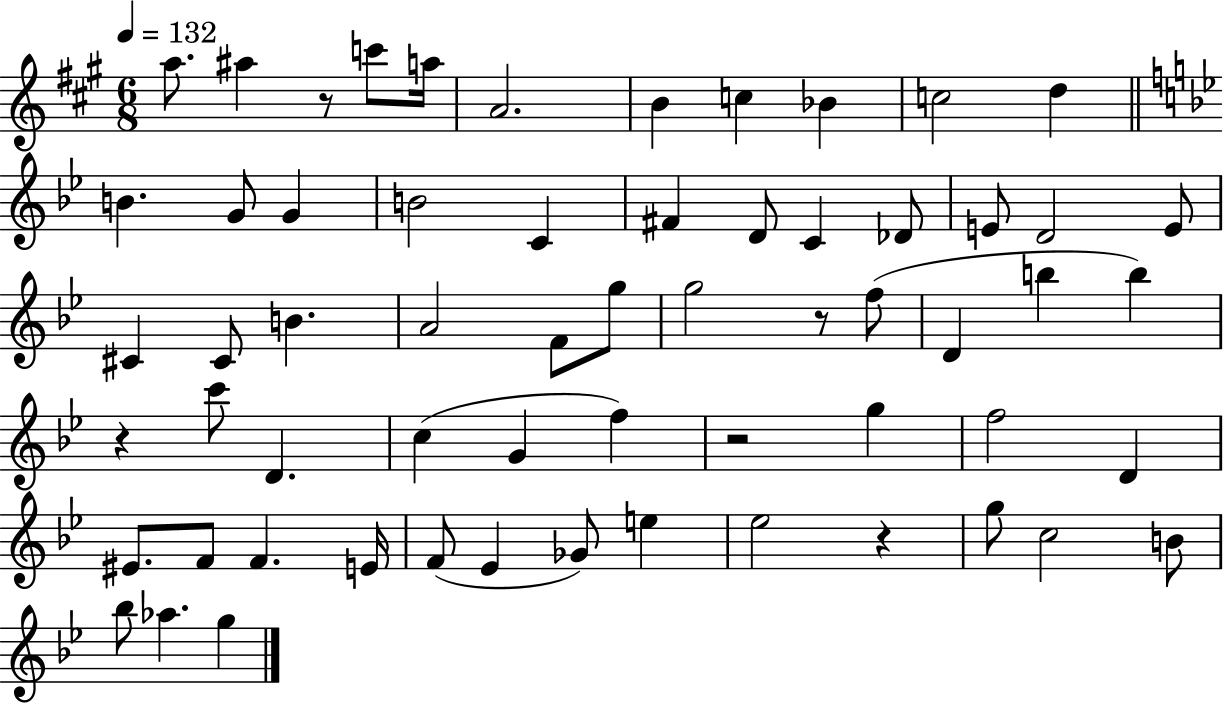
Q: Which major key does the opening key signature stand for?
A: A major